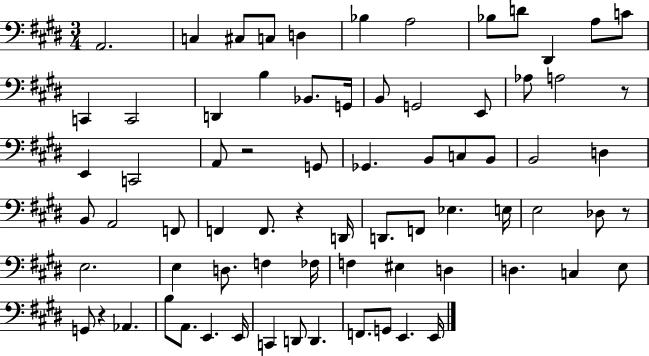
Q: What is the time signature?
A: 3/4